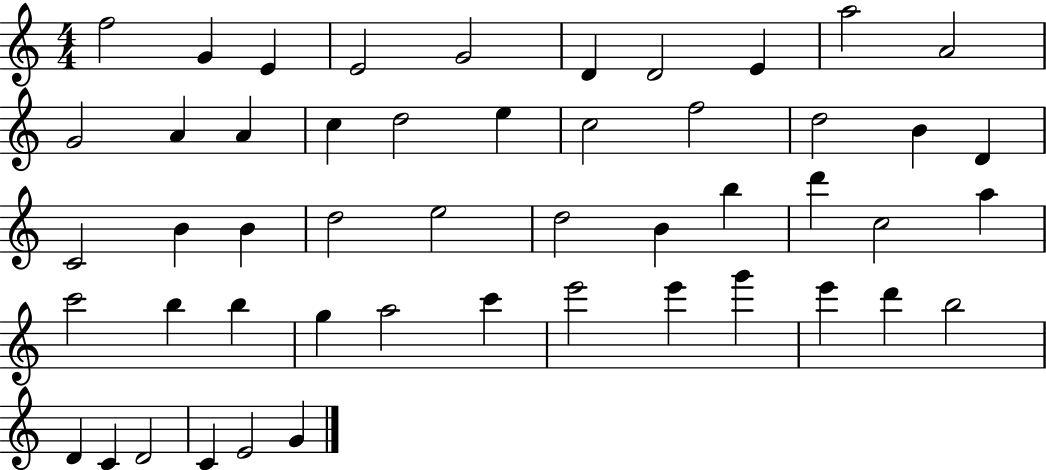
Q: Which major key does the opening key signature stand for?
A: C major